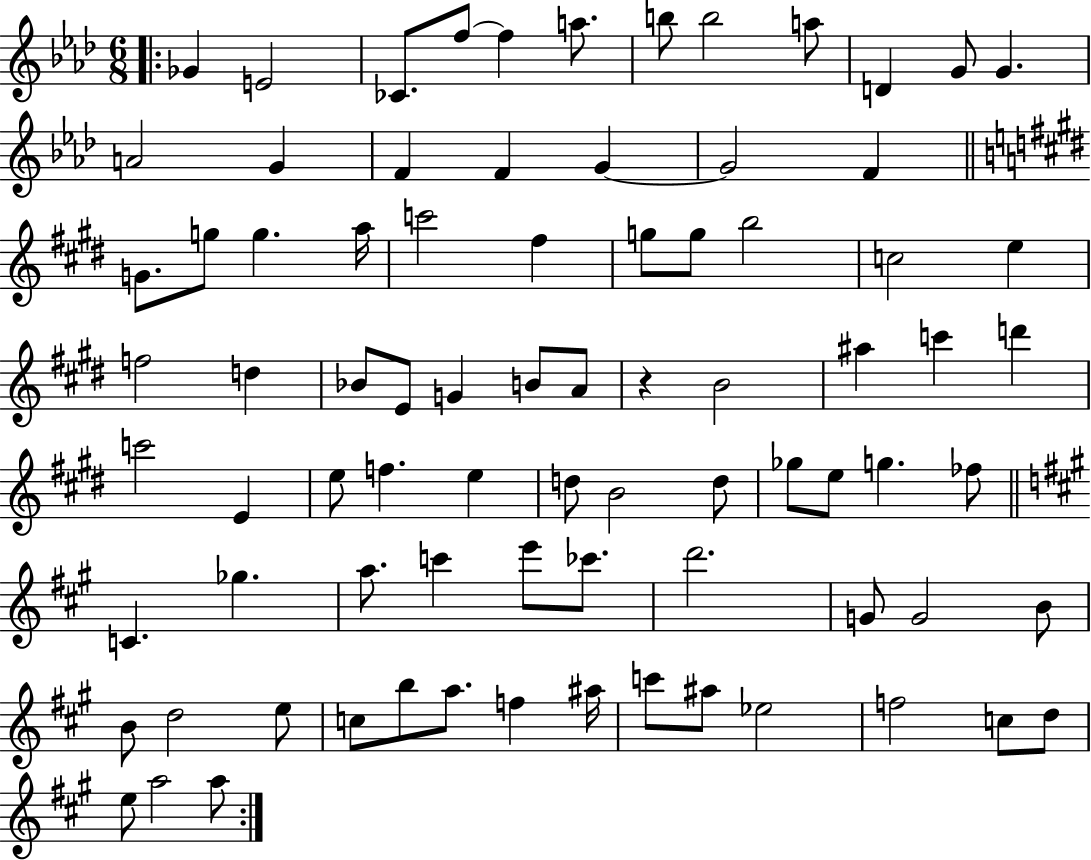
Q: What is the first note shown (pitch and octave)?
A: Gb4